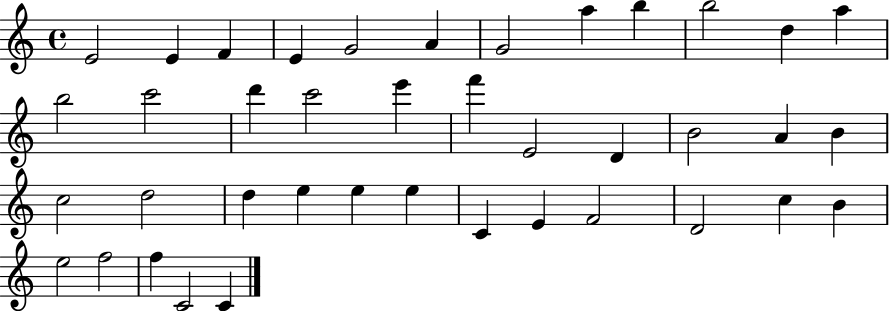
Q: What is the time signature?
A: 4/4